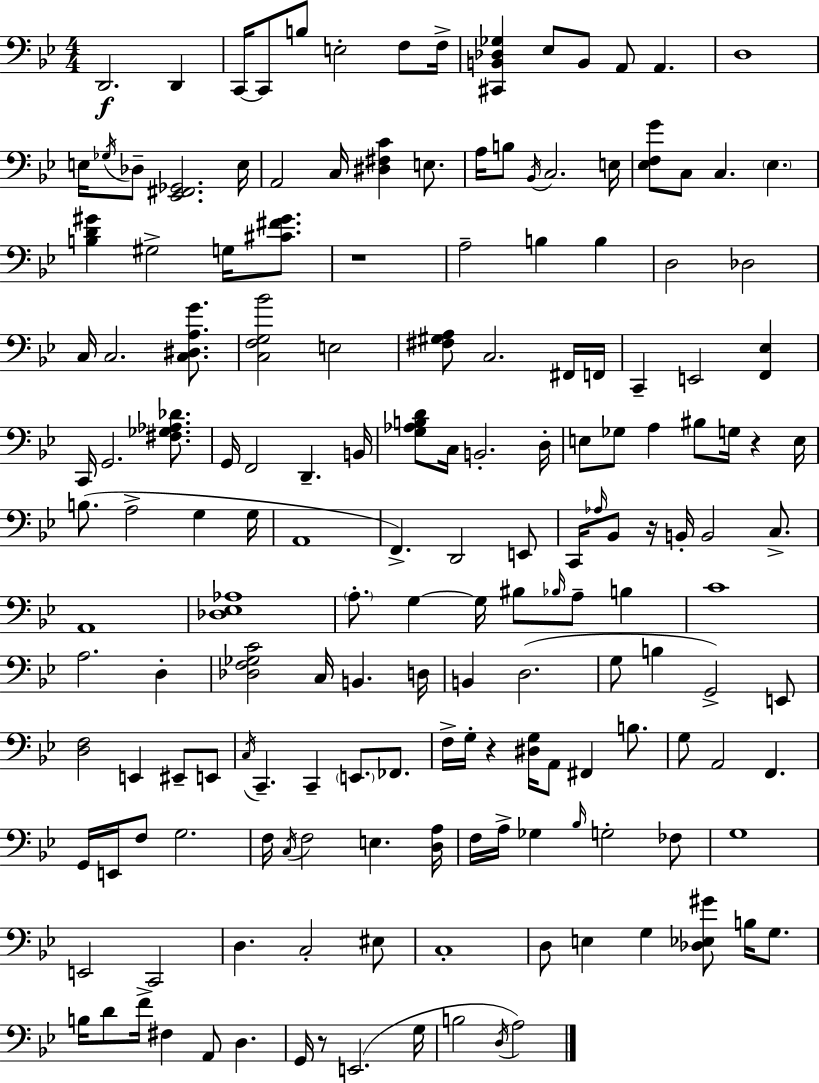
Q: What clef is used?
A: bass